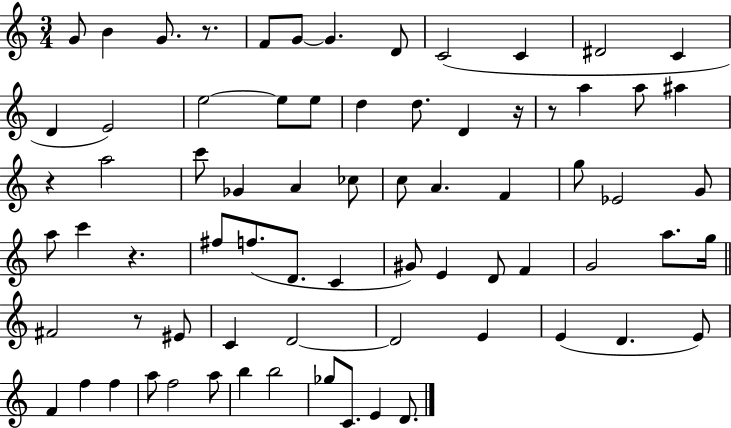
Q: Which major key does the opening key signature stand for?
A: C major